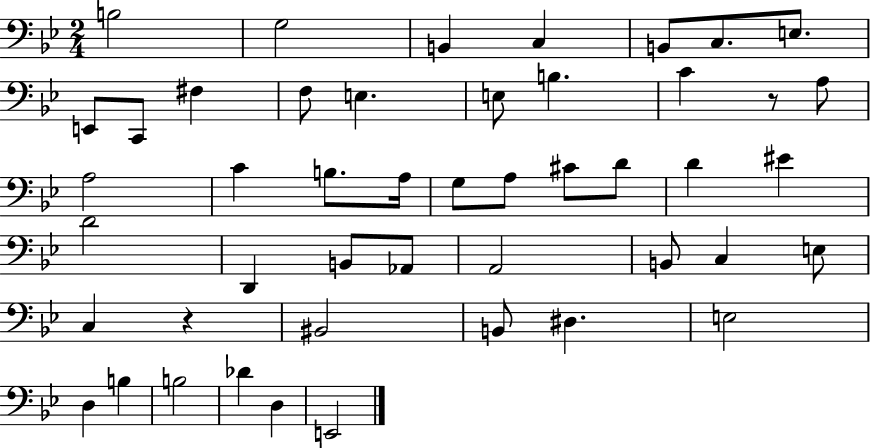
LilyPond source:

{
  \clef bass
  \numericTimeSignature
  \time 2/4
  \key bes \major
  b2 | g2 | b,4 c4 | b,8 c8. e8. | \break e,8 c,8 fis4 | f8 e4. | e8 b4. | c'4 r8 a8 | \break a2 | c'4 b8. a16 | g8 a8 cis'8 d'8 | d'4 eis'4 | \break d'2 | d,4 b,8 aes,8 | a,2 | b,8 c4 e8 | \break c4 r4 | bis,2 | b,8 dis4. | e2 | \break d4 b4 | b2 | des'4 d4 | e,2 | \break \bar "|."
}